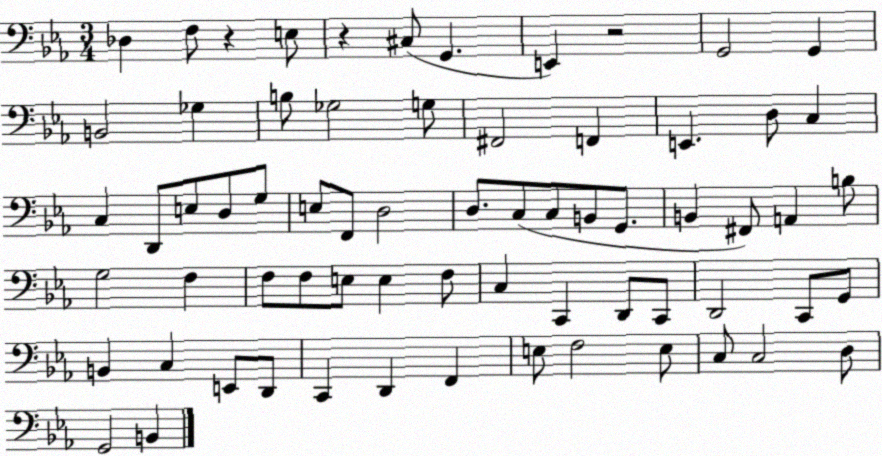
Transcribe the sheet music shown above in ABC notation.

X:1
T:
M:3/4
L:1/8
K:Eb clef=bass
_D,2 F, z2 =E, | z2 (^C, G,,3 | =E,,2) z4 | G,,4 G,,2 |
=B,,4 _G,2 | =B, _G,4 =G, | ^F,,4 =F,,2 | =E,,3 D, C,2 |
C,2 D,, =E, D, G, | =E, F,, D,4 | D,3/2 (C, C, =B,, G,,3/2 | =B,,2 ^F,,) =A,,2 =B, |
G,4 F,2 | F, F, =E, =E,2 F, | C,2 C,,2 D,, C,, | D,,4 C,, G,, |
=B,,2 C,2 =E,, D,, | C,,2 D,,2 F,,2 | =E, F,4 =E, | C, C,4 D, |
G,,4 =B,,2 |]